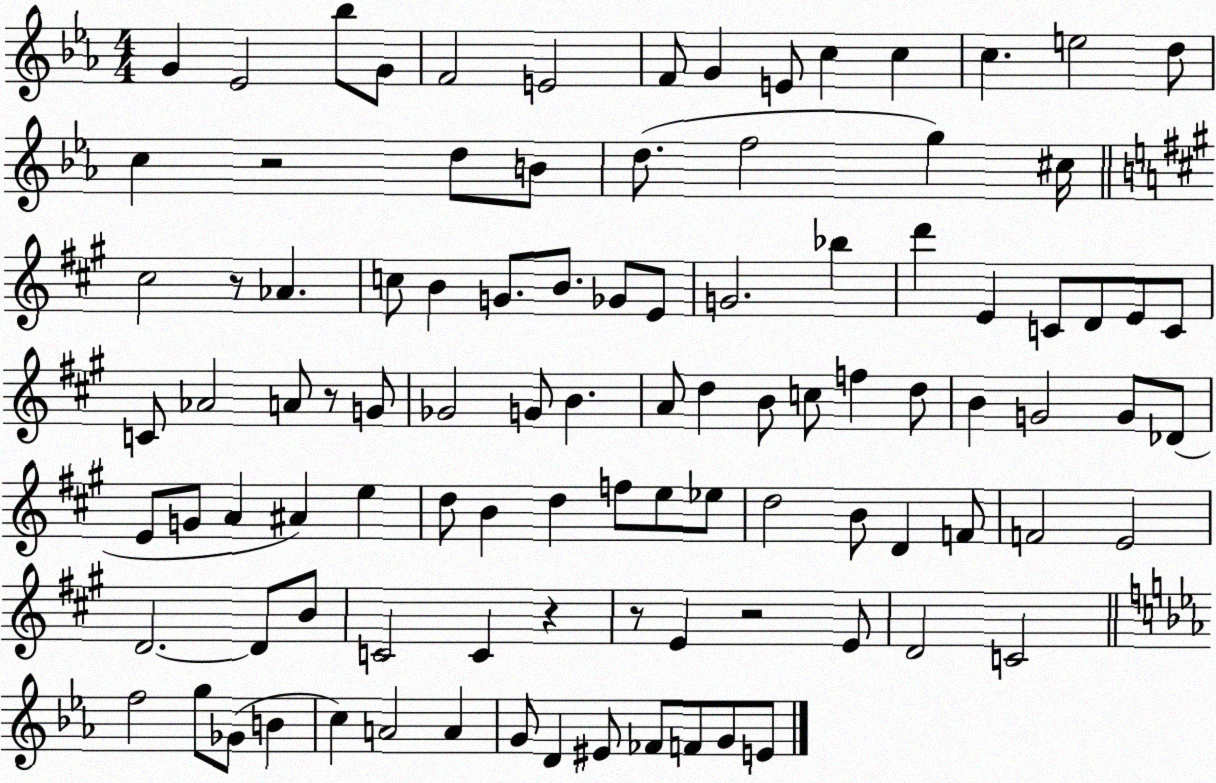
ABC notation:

X:1
T:
M:4/4
L:1/8
K:Eb
G2 E4 b G | F4 =E4 | F G2 =E c2 c2 | c3 =e4 d |
c2 z4 d =B | (d3/2 f4 g2) ^c/2 ||
K:A
c4 z _A3 | =c B2 =G3/2 B3/2 _G E | =G6 _b2 | d'2 E2 =C D E =C |
=C _A4 =A z =G | _G4 =G B3 | A d2 B =c =f2 d | B2 =G4 =G (_D |
E =G A2 ^A2) e2 | d B2 d2 =f e _e | d4 B D2 =F | =F4 E4 |
D6- D B | =C4 =C2 z2 | z E2 z4 E | D4 =C4 ||
K:Cm
f4 g (_G =B2 | c2) =A4 =A2 | G D2 ^E _F =F G =E |]